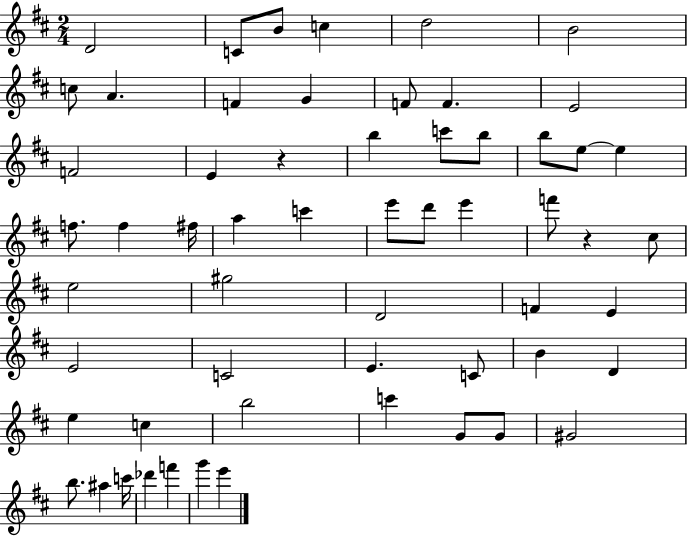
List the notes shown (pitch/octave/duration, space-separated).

D4/h C4/e B4/e C5/q D5/h B4/h C5/e A4/q. F4/q G4/q F4/e F4/q. E4/h F4/h E4/q R/q B5/q C6/e B5/e B5/e E5/e E5/q F5/e. F5/q F#5/s A5/q C6/q E6/e D6/e E6/q F6/e R/q C#5/e E5/h G#5/h D4/h F4/q E4/q E4/h C4/h E4/q. C4/e B4/q D4/q E5/q C5/q B5/h C6/q G4/e G4/e G#4/h B5/e. A#5/q C6/s Db6/q F6/q G6/q E6/q